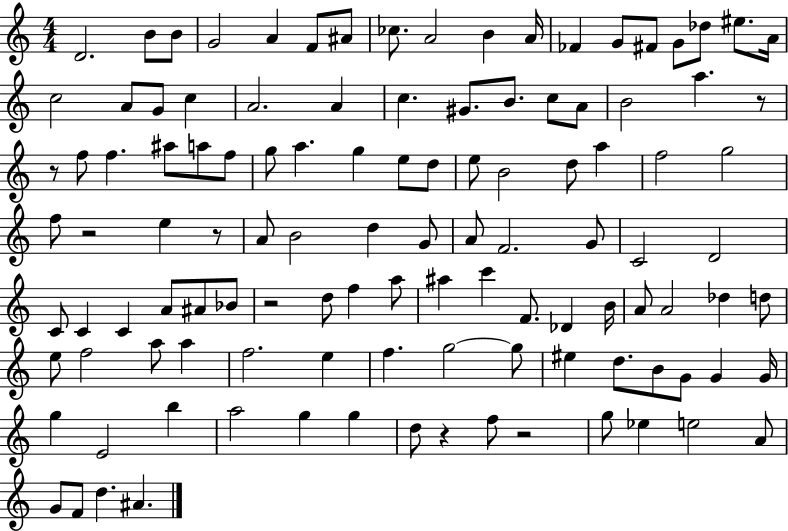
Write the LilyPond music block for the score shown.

{
  \clef treble
  \numericTimeSignature
  \time 4/4
  \key c \major
  d'2. b'8 b'8 | g'2 a'4 f'8 ais'8 | ces''8. a'2 b'4 a'16 | fes'4 g'8 fis'8 g'8 des''8 eis''8. a'16 | \break c''2 a'8 g'8 c''4 | a'2. a'4 | c''4. gis'8. b'8. c''8 a'8 | b'2 a''4. r8 | \break r8 f''8 f''4. ais''8 a''8 f''8 | g''8 a''4. g''4 e''8 d''8 | e''8 b'2 d''8 a''4 | f''2 g''2 | \break f''8 r2 e''4 r8 | a'8 b'2 d''4 g'8 | a'8 f'2. g'8 | c'2 d'2 | \break c'8 c'4 c'4 a'8 ais'8 bes'8 | r2 d''8 f''4 a''8 | ais''4 c'''4 f'8. des'4 b'16 | a'8 a'2 des''4 d''8 | \break e''8 f''2 a''8 a''4 | f''2. e''4 | f''4. g''2~ g''8 | eis''4 d''8. b'8 g'8 g'4 g'16 | \break g''4 e'2 b''4 | a''2 g''4 g''4 | d''8 r4 f''8 r2 | g''8 ees''4 e''2 a'8 | \break g'8 f'8 d''4. ais'4. | \bar "|."
}